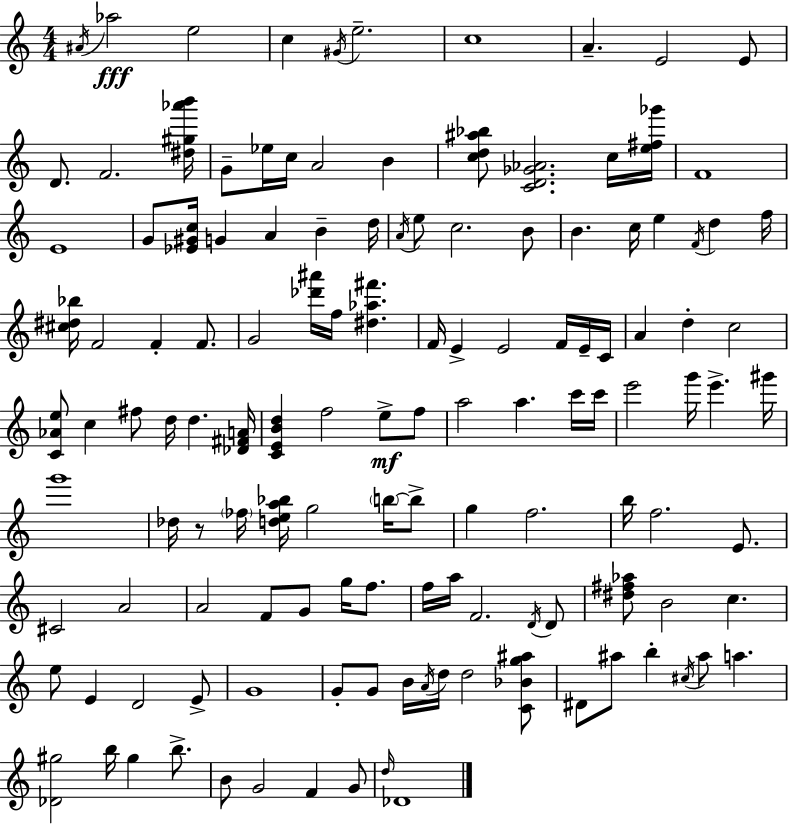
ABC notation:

X:1
T:
M:4/4
L:1/8
K:Am
{/^A/2} !fff!_a4 e4 | c2 {/^G/2} !tenuto!e6 | c8 | !tenuto!A3 E4 E |
D3/2 F6 [^d^g_a'b']/2 | !tenuto!G _e/2 c/2 A4 B2 | [cd^a_b] [CD_G_A]6 c/2 [e^f_g']/2 | F8 |
E8 | G [_E^Gc]/2 =G2 A2 !tenuto!B2 d/2 | {/A/2} e c6 B | B3 c/2 e2 {/F/2} d2 f/2 |
[^c^d_b]/2 F4 .F2 F3/2 | G4 [_d'^a']/2 f/2 [^d_a^f']3 | F/2 !accent!E2 E4 F/2 !tenuto!E/2 C/2 | A2 .d2 c4 |
[C_Ae] c2 ^f d/2 d3 [_D^F=A]/2 | [CEBd]2 f4 !mf!!accent!e f | a4 a3 c'/2 c'/2 | e'4 g'/2 !accent!e'3 ^g'/2 |
g'8 | _d/2 z _f/2 [=dea_b]/2 g4 =b/2- !accent!=b | g2 f6 | b/2 f6 E3/2 |
^C4 A4 | A4 F G g/2 f3/2 | f/2 a/2 F6 {/D/2} D | [^d^f_a] B4 c3 |
e E2 D4 !accent!E | G8 | .G G B/2 {/A/2} d/2 d4 [C_Bg^a] | ^D ^a .b2 {/^c/2} ^a =a3 |
[_D^g]4 b/2 ^g2 !accent!b3/2 | B G4 F2 G | {d/2} _D8 |]